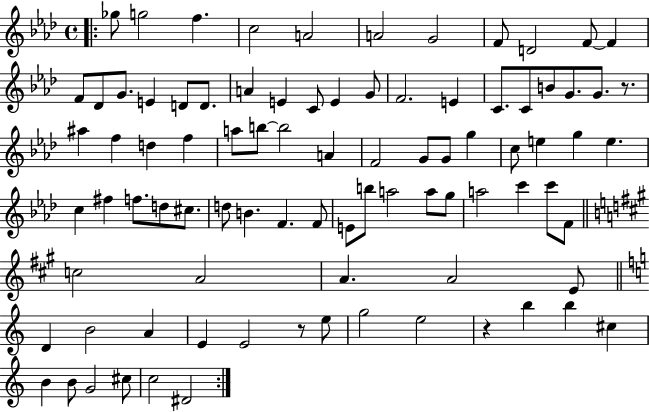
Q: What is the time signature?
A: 4/4